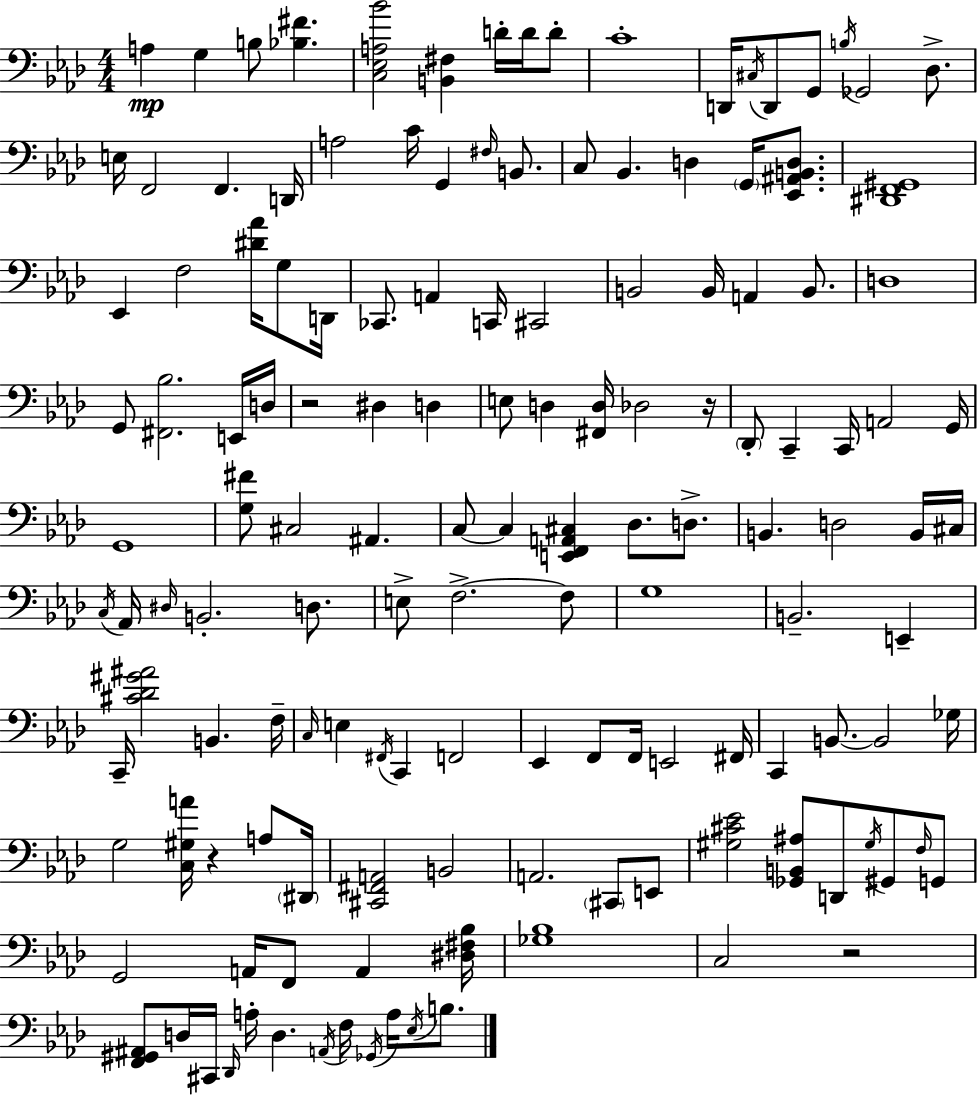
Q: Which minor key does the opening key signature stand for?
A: F minor